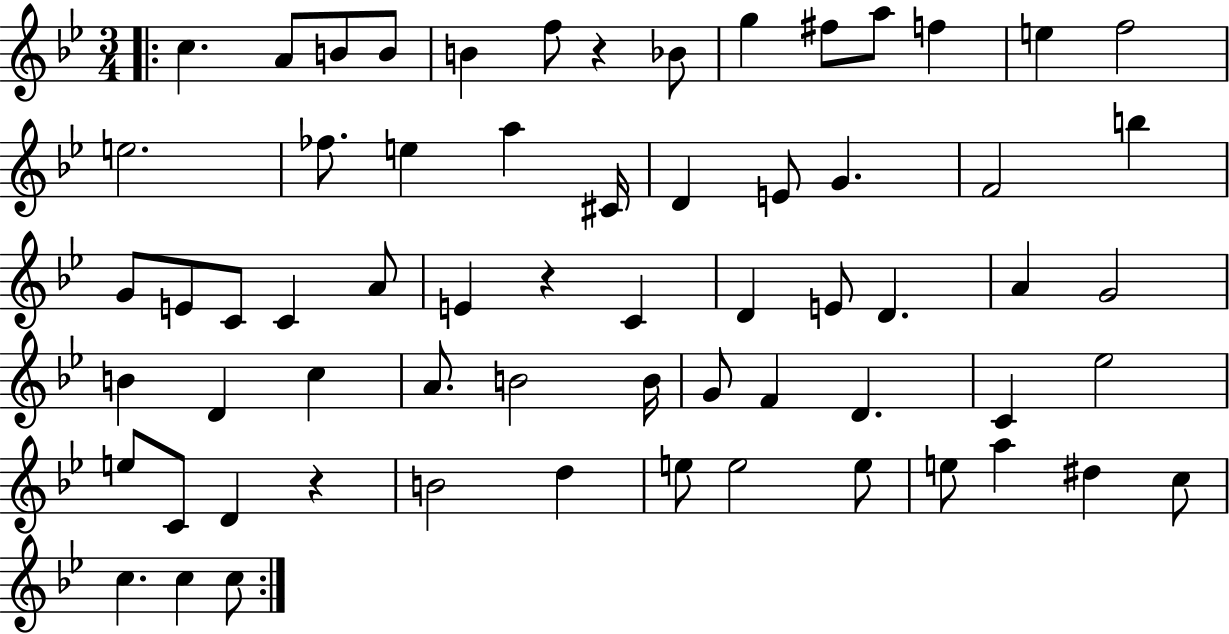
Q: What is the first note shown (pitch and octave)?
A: C5